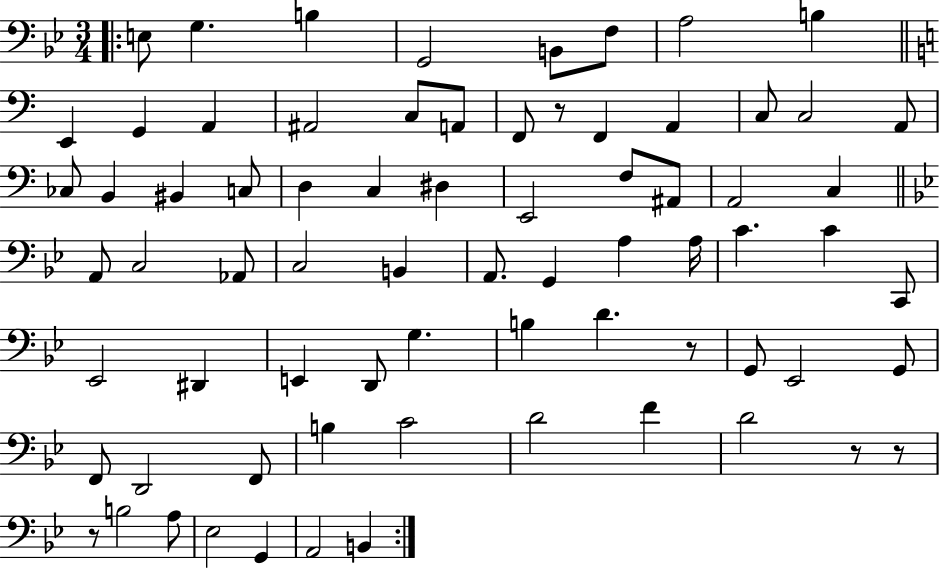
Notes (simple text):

E3/e G3/q. B3/q G2/h B2/e F3/e A3/h B3/q E2/q G2/q A2/q A#2/h C3/e A2/e F2/e R/e F2/q A2/q C3/e C3/h A2/e Cb3/e B2/q B#2/q C3/e D3/q C3/q D#3/q E2/h F3/e A#2/e A2/h C3/q A2/e C3/h Ab2/e C3/h B2/q A2/e. G2/q A3/q A3/s C4/q. C4/q C2/e Eb2/h D#2/q E2/q D2/e G3/q. B3/q D4/q. R/e G2/e Eb2/h G2/e F2/e D2/h F2/e B3/q C4/h D4/h F4/q D4/h R/e R/e R/e B3/h A3/e Eb3/h G2/q A2/h B2/q